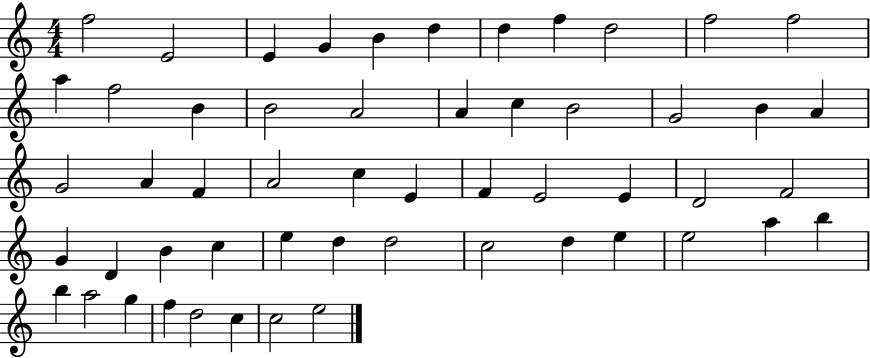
{
  \clef treble
  \numericTimeSignature
  \time 4/4
  \key c \major
  f''2 e'2 | e'4 g'4 b'4 d''4 | d''4 f''4 d''2 | f''2 f''2 | \break a''4 f''2 b'4 | b'2 a'2 | a'4 c''4 b'2 | g'2 b'4 a'4 | \break g'2 a'4 f'4 | a'2 c''4 e'4 | f'4 e'2 e'4 | d'2 f'2 | \break g'4 d'4 b'4 c''4 | e''4 d''4 d''2 | c''2 d''4 e''4 | e''2 a''4 b''4 | \break b''4 a''2 g''4 | f''4 d''2 c''4 | c''2 e''2 | \bar "|."
}